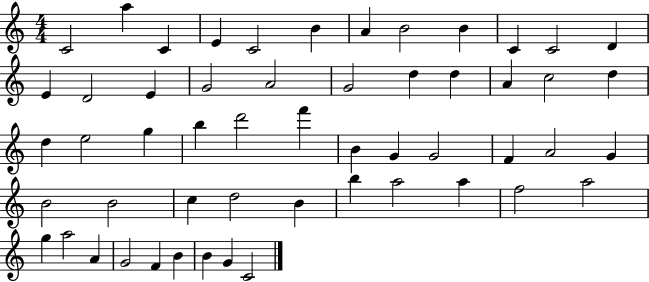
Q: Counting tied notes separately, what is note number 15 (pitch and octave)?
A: E4